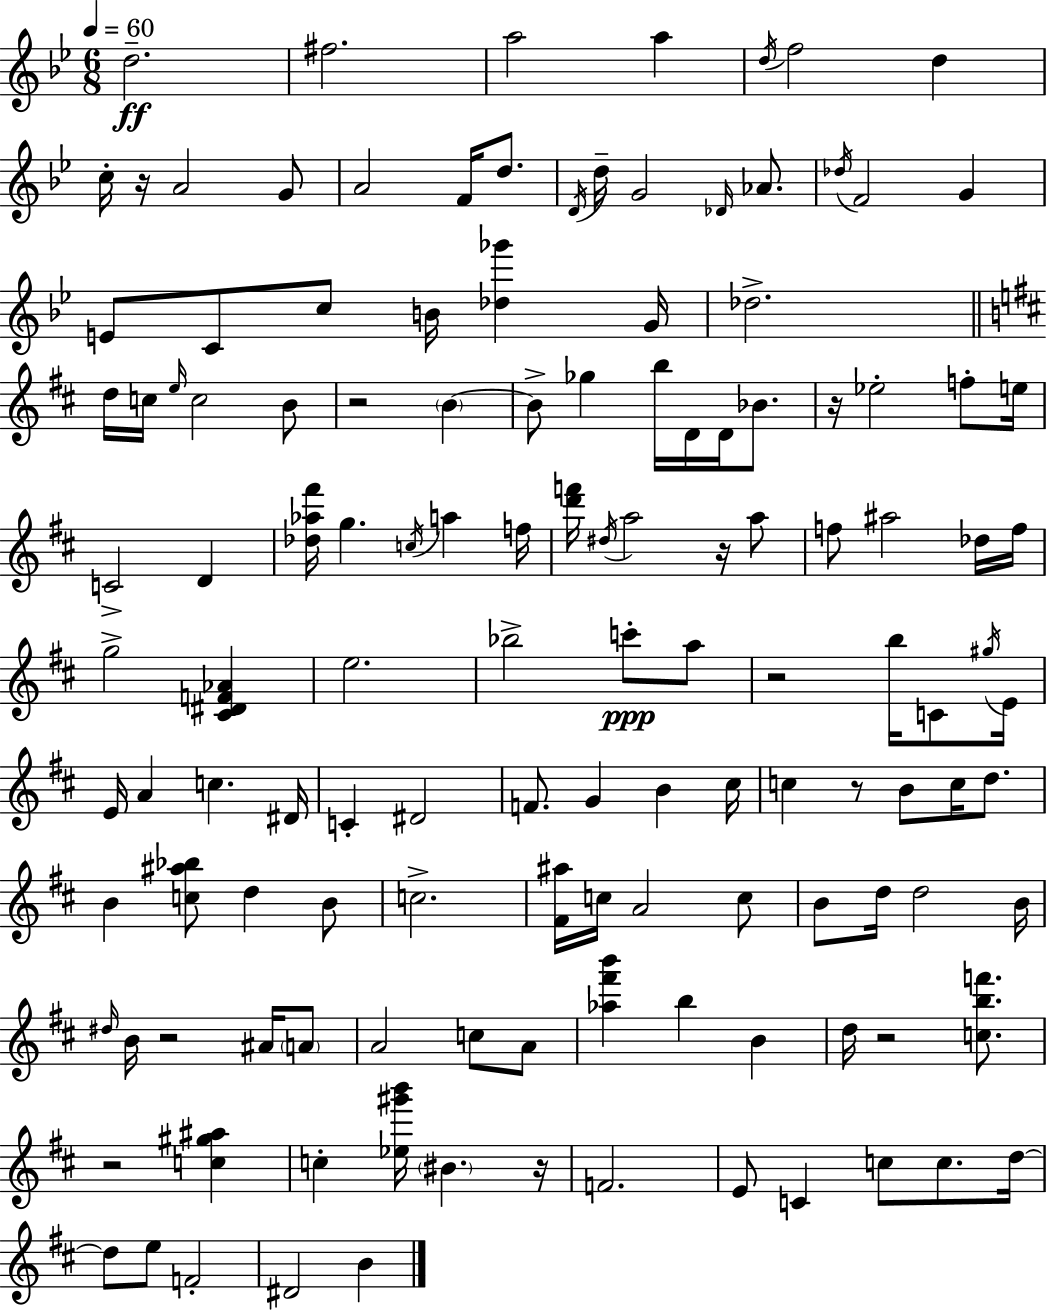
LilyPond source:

{
  \clef treble
  \numericTimeSignature
  \time 6/8
  \key bes \major
  \tempo 4 = 60
  d''2.--\ff | fis''2. | a''2 a''4 | \acciaccatura { d''16 } f''2 d''4 | \break c''16-. r16 a'2 g'8 | a'2 f'16 d''8. | \acciaccatura { d'16 } d''16-- g'2 \grace { des'16 } aes'8. | \acciaccatura { des''16 } f'2 g'4 | \break e'8 c'8 c''8 b'16 <des'' ges'''>4 g'16 | des''2.-> | \bar "||" \break \key d \major d''16 c''16 \grace { e''16 } c''2 b'8 | r2 \parenthesize b'4~ | b'8-> ges''4 b''16 d'16 d'16 bes'8. | r16 ees''2-. f''8-. e''16 | \break c'2-> d'4 | <des'' aes'' fis'''>16 g''4. \acciaccatura { c''16 } a''4 f''16 | <d''' f'''>16 \acciaccatura { dis''16 } a''2 r16 a''8 | f''8 ais''2 des''16 f''16 | \break g''2-> <cis' dis' f' aes'>4 | e''2. | bes''2-> c'''8-.\ppp a''8 | r2 b''16 c'8 \acciaccatura { gis''16 } e'16 | \break e'16 a'4 c''4. dis'16 | c'4-. dis'2 | f'8. g'4 b'4 cis''16 | c''4 r8 b'8 c''16 d''8. | \break b'4 <c'' ais'' bes''>8 d''4 b'8 | c''2.-> | <fis' ais''>16 c''16 a'2 c''8 | b'8 d''16 d''2 b'16 | \break \grace { dis''16 } b'16 r2 ais'16 \parenthesize a'8 | a'2 c''8 a'8 | <aes'' fis''' b'''>4 b''4 b'4 | d''16 r2 <c'' b'' f'''>8. | \break r2 <c'' gis'' ais''>4 | c''4-. <ees'' gis''' b'''>16 \parenthesize bis'4. r16 | f'2. | e'8 c'4 c''8 c''8. d''16~ | \break d''8 e''8 f'2-. | dis'2 b'4 | \bar "|."
}